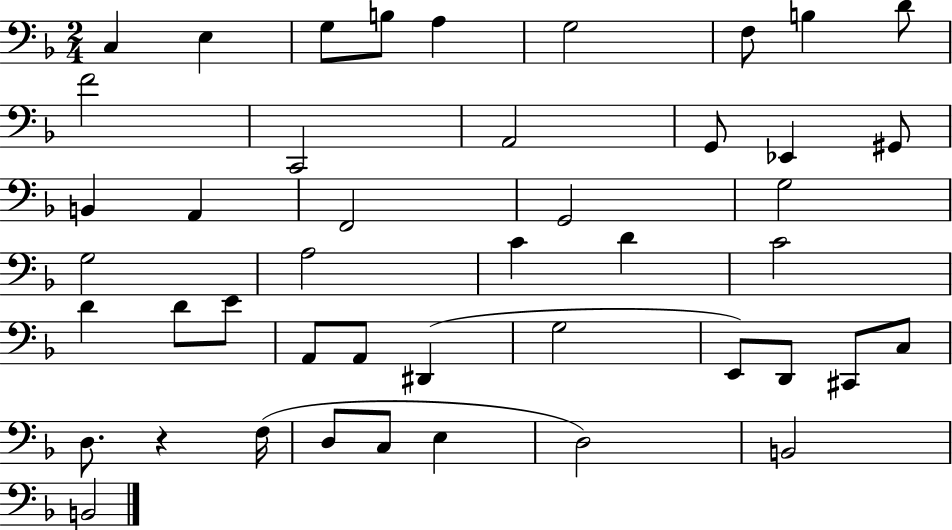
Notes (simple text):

C3/q E3/q G3/e B3/e A3/q G3/h F3/e B3/q D4/e F4/h C2/h A2/h G2/e Eb2/q G#2/e B2/q A2/q F2/h G2/h G3/h G3/h A3/h C4/q D4/q C4/h D4/q D4/e E4/e A2/e A2/e D#2/q G3/h E2/e D2/e C#2/e C3/e D3/e. R/q F3/s D3/e C3/e E3/q D3/h B2/h B2/h